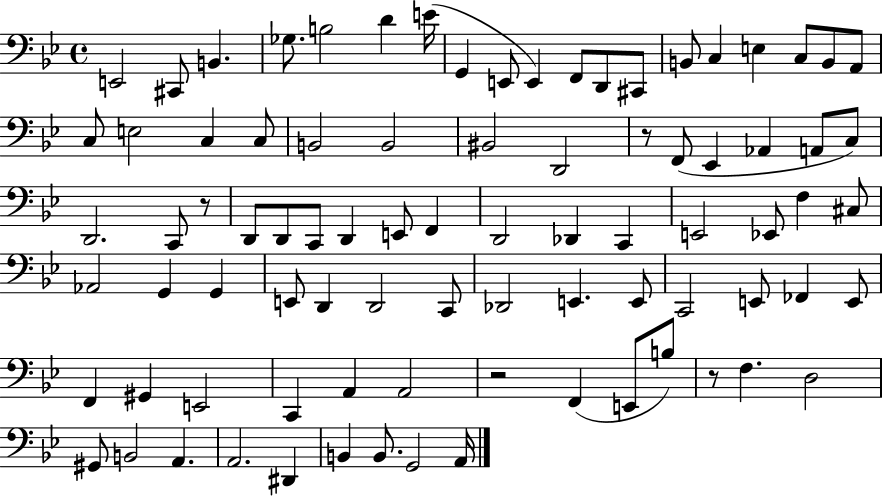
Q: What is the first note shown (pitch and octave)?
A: E2